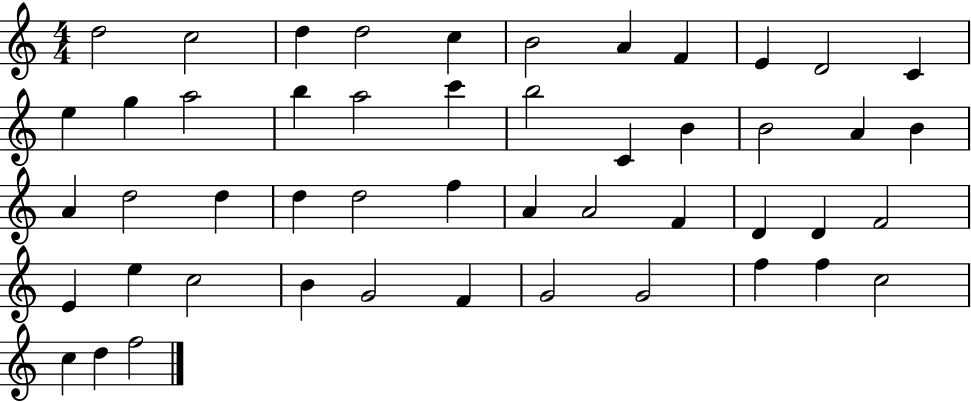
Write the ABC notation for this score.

X:1
T:
M:4/4
L:1/8
K:C
d4 c4 | d2 d4 c2 | B4 A2 F2 | E2 D4 C2 |
e2 g2 a4 | b2 a4 c'2 | b4 C2 B2 | B4 A2 B2 |
A2 d4 d2 | d2 d4 f2 | A2 A4 F2 | D2 D2 F4 |
E2 e2 c4 | B2 G4 F2 | G4 G4 | f2 f2 c4 |
c2 d2 f4 |]